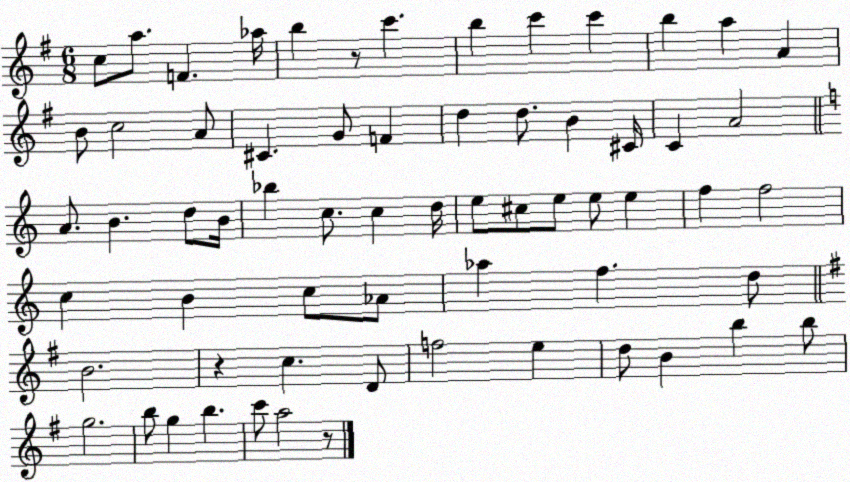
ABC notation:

X:1
T:
M:6/8
L:1/8
K:G
c a3/2 =F3 _a/2 | b2 z c'3 | b2 c'2 c'2 | b2 a2 A2 |
B c4 A | ^C3 G =F2 | d2 d3/2 B2 ^C/2 | C2 A4 ||
K:Am
A3/2 B3 d B/2 | _b2 c3/2 c2 d/2 | e ^c e e e2 | f2 f4 |
c2 B2 c _A | _a2 f3 d ||
K:G
B6 | z2 c3 D | =f4 e2 | d B2 b2 b |
g6 | b g2 b3 | c' a4 z |]